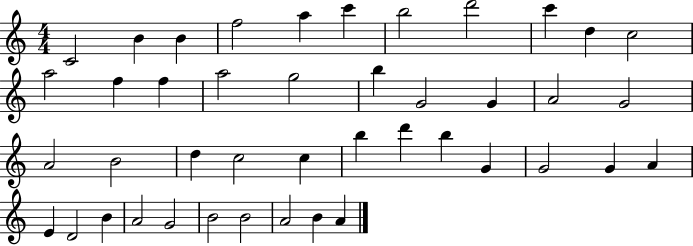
X:1
T:
M:4/4
L:1/8
K:C
C4 B2 B2 | f4 a2 c'2 | b4 d'4 | c'2 d2 c4 |
a4 f2 f2 | a4 g4 | b2 G4 G2 | A4 G4 |
A4 B4 | d2 c4 c2 | b2 d'2 b2 G2 | G4 G2 A2 |
E2 D4 B2 | A4 G4 | B4 B4 | A4 B2 A2 |]